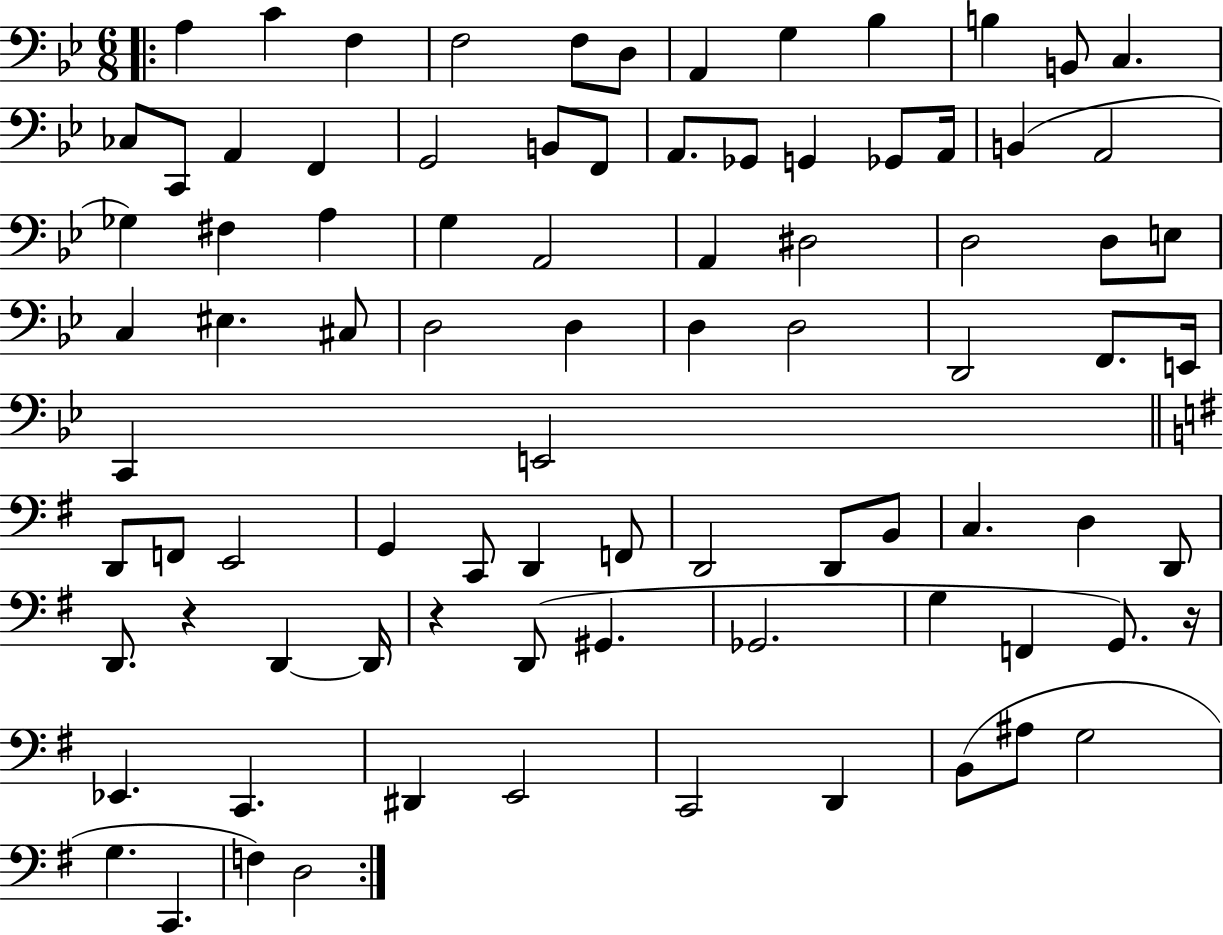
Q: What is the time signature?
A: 6/8